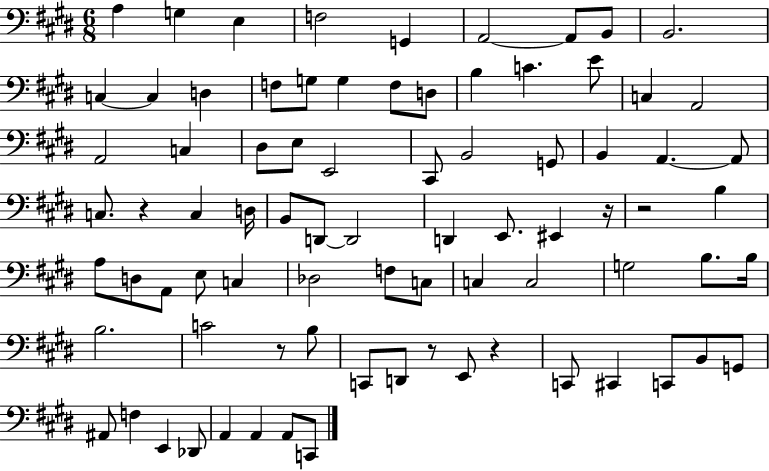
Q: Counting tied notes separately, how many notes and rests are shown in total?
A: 81